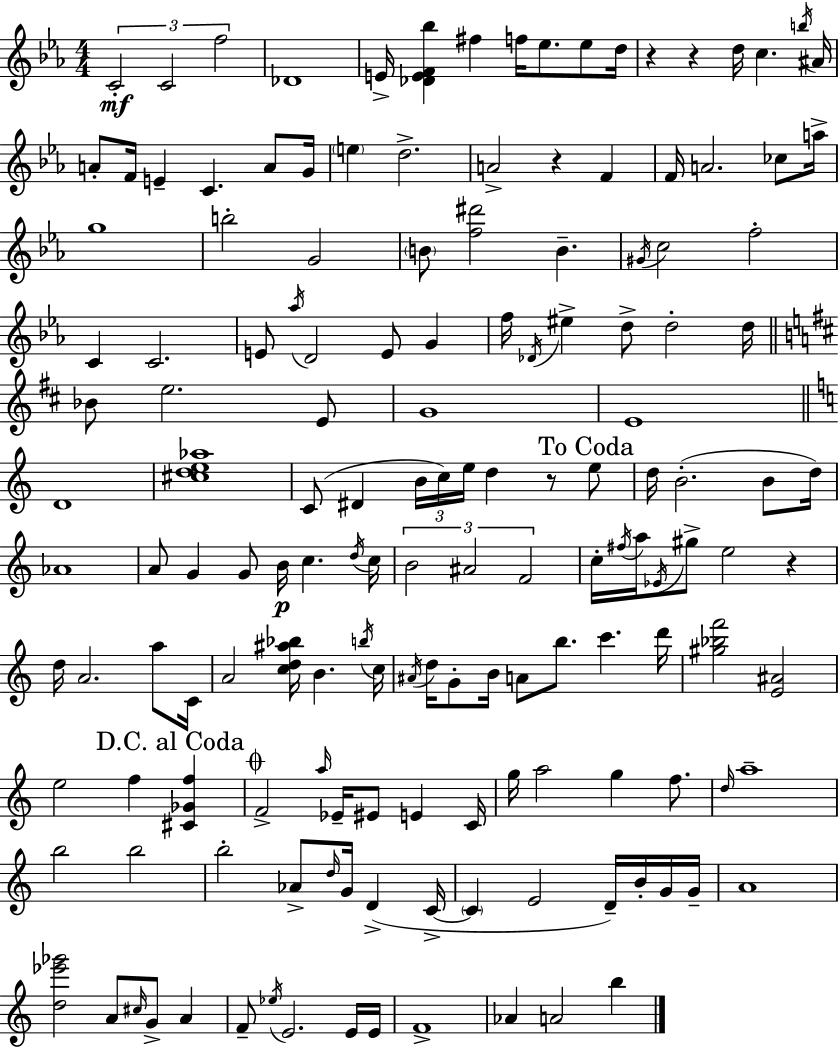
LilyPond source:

{
  \clef treble
  \numericTimeSignature
  \time 4/4
  \key ees \major
  \tuplet 3/2 { c'2-.\mf c'2 f''2 } | des'1 | e'16-> <des' e' f' bes''>4 fis''4 f''16 ees''8. ees''8 d''16 | r4 r4 d''16 c''4. \acciaccatura { b''16 } ais'16 | \break a'8-. f'16 e'4-- c'4. a'8 g'16 | \parenthesize e''4 d''2.-> | a'2-> r4 f'4 | f'16 a'2. ces''8 a''16-> | \break g''1 | b''2-. g'2 | \parenthesize b'8 <f'' dis'''>2 b'4.-- | \acciaccatura { gis'16 } c''2 f''2-. | \break c'4 c'2. | e'8 \acciaccatura { aes''16 } d'2 e'8 g'4 | f''16 \acciaccatura { des'16 } eis''4-> d''8-> d''2-. d''16 | \bar "||" \break \key d \major bes'8 e''2. e'8 | g'1 | e'1 | \bar "||" \break \key a \minor d'1 | <cis'' d'' e'' aes''>1 | c'8( dis'4 \tuplet 3/2 { b'16 c''16) e''16 } d''4 r8 e''8 | \once \override Score.RehearsalMark.break-visibility = #begin-of-line-invisible \once \override Score.RehearsalMark.self-alignment-X = #RIGHT \mark "To Coda" d''16 b'2.-.( b'8 d''16) | \break aes'1 | a'8 g'4 g'8 b'16\p c''4. \acciaccatura { d''16 } c''16 | \tuplet 3/2 { b'2 ais'2 f'2 } | c''16-. \acciaccatura { fis''16 } a''16 \acciaccatura { ees'16 } gis''8-> e''2 r4 | \break d''16 a'2. a''8 c'16 | a'2 <c'' d'' ais'' bes''>16 b'4. \acciaccatura { b''16 } c''16 | \acciaccatura { ais'16 } d''16 g'8-. b'16 a'8 b''8. c'''4. d'''16 | <gis'' bes'' f'''>2 <e' ais'>2 | \break e''2 f''4 <cis' ges' f''>4 | \once \override Score.RehearsalMark.break-visibility = #begin-of-line-invisible \once \override Score.RehearsalMark.self-alignment-X = #RIGHT \mark "D.C. al Coda" <>^\markup { \musicglyph "scripts.coda" } f'2-> \grace { a''16 } ees'16-- eis'8 e'4 c'16 | g''16 a''2 g''4 f''8. | \grace { d''16 } a''1-- | \break b''2 b''2 | b''2-. aes'8-> \grace { d''16 } g'16 d'4->( c'16->~ | \parenthesize c'4 e'2 d'16--) b'16-. g'16 g'16-- | a'1 | \break <d'' ees''' ges'''>2 a'8 \grace { cis''16 } g'8-> a'4 | f'8-- \acciaccatura { ees''16 } e'2. e'16 e'16 | f'1-> | aes'4 a'2 b''4 | \break \bar "|."
}